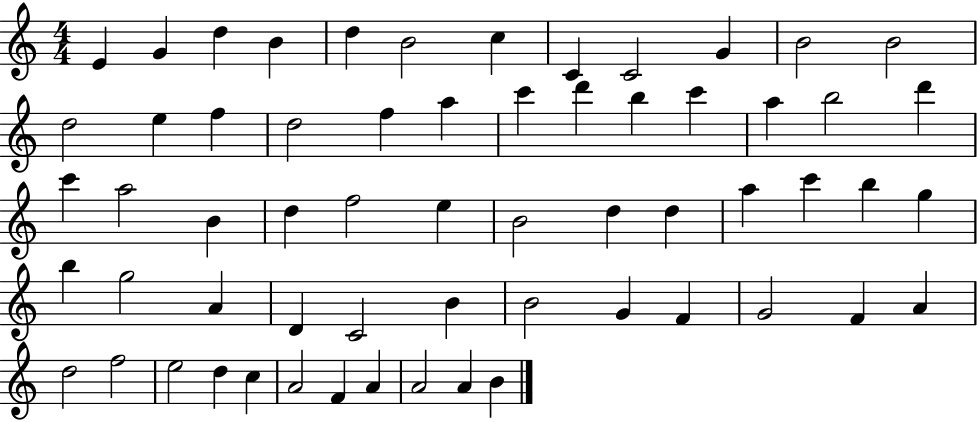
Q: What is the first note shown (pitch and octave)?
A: E4